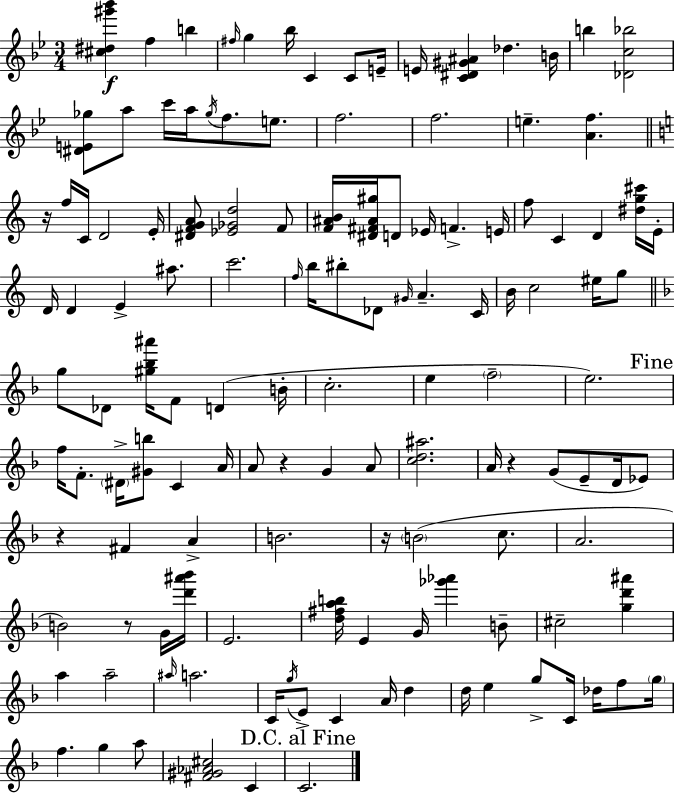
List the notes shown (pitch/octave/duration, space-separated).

[C#5,D#5,G#6,Bb6]/q F5/q B5/q {F#5/s} G5/q Bb5/s C4/q C4/e E4/s E4/s [C4,D#4,G#4,A#4]/q Db5/q. B4/s B5/q [Db4,C5,Bb5]/h [D#4,E4,Gb5]/e A5/e C6/s A5/s {Gb5/s} F5/e. E5/e. F5/h. F5/h. E5/q. [A4,F5]/q. R/s F5/s C4/s D4/h E4/s [D#4,F4,G4,A4]/e [Eb4,Gb4,D5]/h F4/e [F4,A#4,B4]/s [D#4,F#4,A#4,G#5]/s D4/e Eb4/s F4/q. E4/s F5/e C4/q D4/q [D#5,G5,C#6]/s E4/s D4/s D4/q E4/q A#5/e. C6/h. {F5/s} B5/s B#5/e Db4/e {G#4/s} A4/q. C4/s B4/s C5/h E#5/s G5/e G5/e Db4/e [G#5,Bb5,A#6]/s F4/e D4/q B4/s C5/h. E5/q F5/h E5/h. F5/s F4/e. D#4/s [G#4,B5]/e C4/q A4/s A4/e R/q G4/q A4/e [C5,D5,A#5]/h. A4/s R/q G4/e E4/e D4/s Eb4/e R/q F#4/q A4/q B4/h. R/s B4/h C5/e. A4/h. B4/h R/e G4/s [D6,A#6,Bb6]/s E4/h. [D5,F#5,A5,B5]/s E4/q G4/s [Gb6,Ab6]/q B4/e C#5/h [G5,D6,A#6]/q A5/q A5/h {A#5/s} A5/h. C4/s {G5/s} E4/e C4/q A4/s D5/q D5/s E5/q G5/e C4/s Db5/s F5/e G5/s F5/q. G5/q A5/e [F#4,G#4,Ab4,C#5]/h C4/q C4/h.